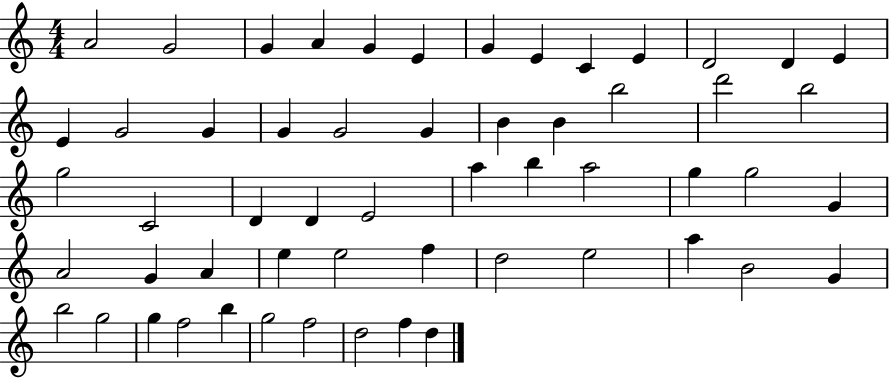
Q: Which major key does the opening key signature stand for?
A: C major